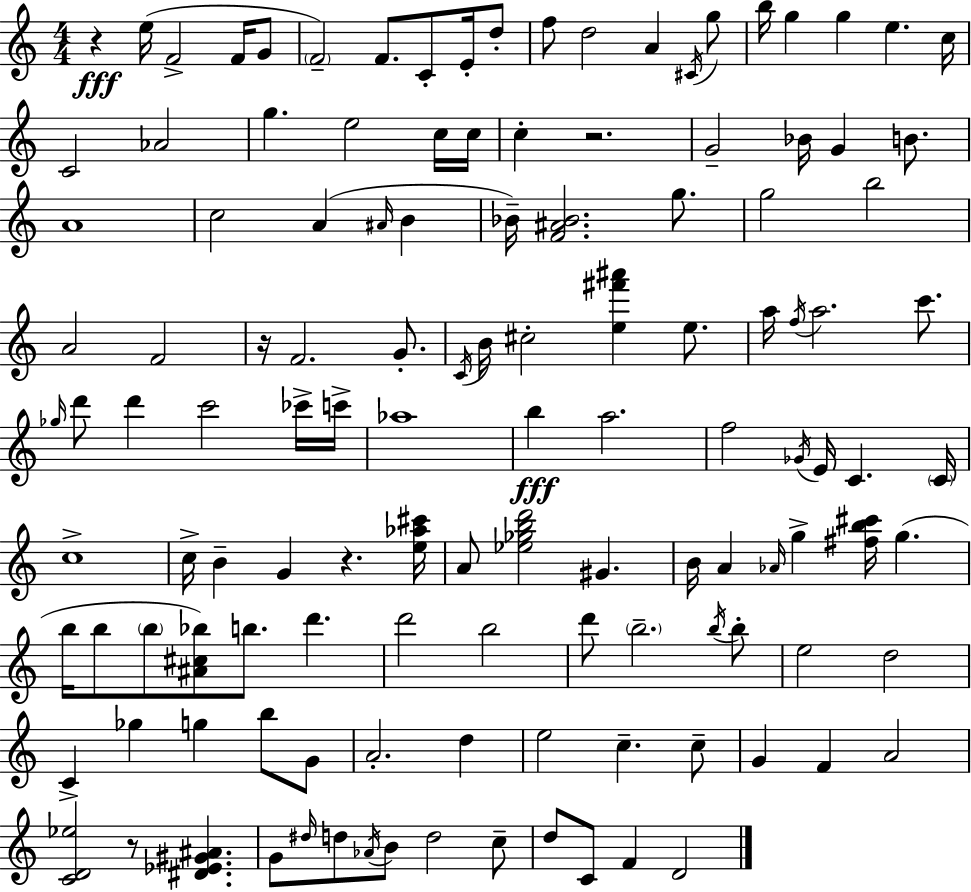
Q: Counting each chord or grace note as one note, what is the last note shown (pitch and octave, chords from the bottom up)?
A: D4